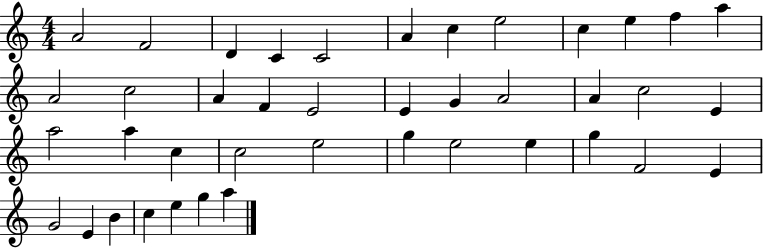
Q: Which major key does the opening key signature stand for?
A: C major